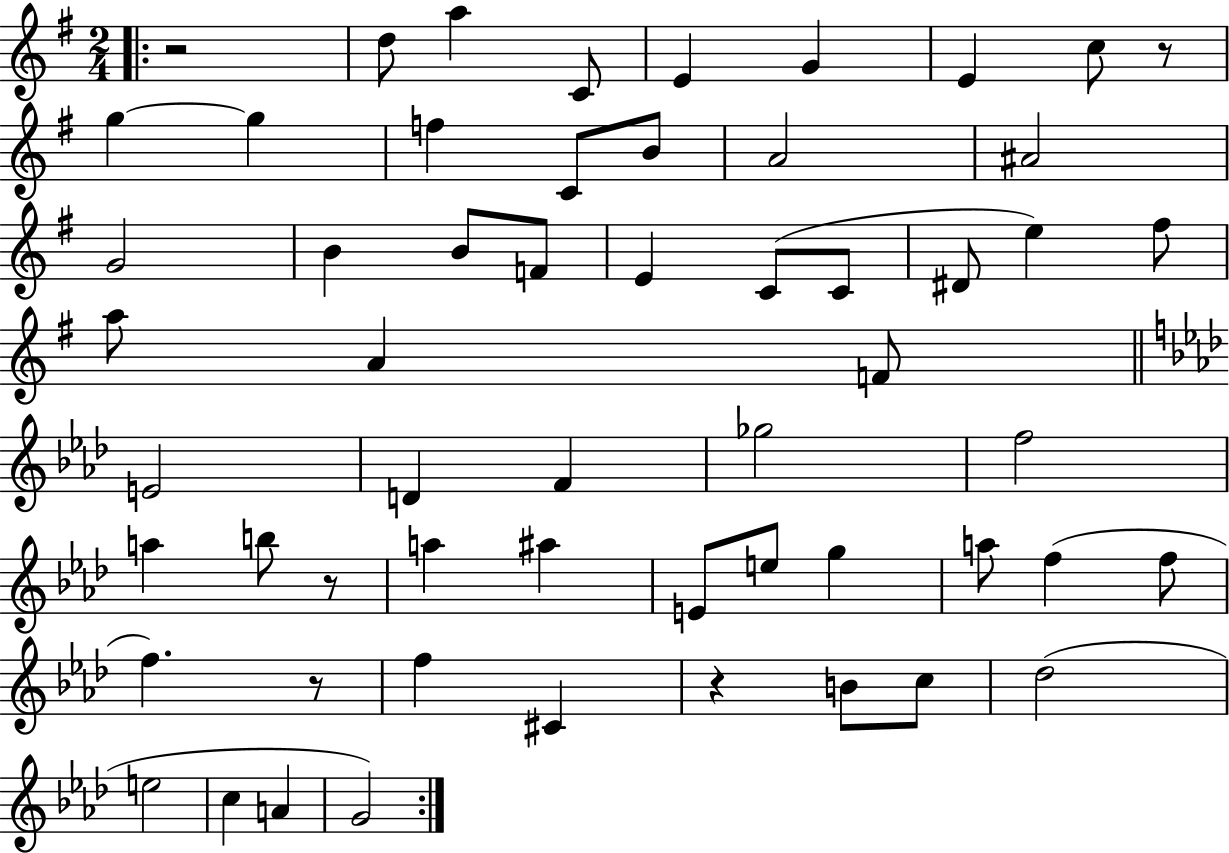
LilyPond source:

{
  \clef treble
  \numericTimeSignature
  \time 2/4
  \key g \major
  \repeat volta 2 { \bar ".|:" r2 | d''8 a''4 c'8 | e'4 g'4 | e'4 c''8 r8 | \break g''4~ g''4 | f''4 c'8 b'8 | a'2 | ais'2 | \break g'2 | b'4 b'8 f'8 | e'4 c'8( c'8 | dis'8 e''4) fis''8 | \break a''8 a'4 f'8 | \bar "||" \break \key aes \major e'2 | d'4 f'4 | ges''2 | f''2 | \break a''4 b''8 r8 | a''4 ais''4 | e'8 e''8 g''4 | a''8 f''4( f''8 | \break f''4.) r8 | f''4 cis'4 | r4 b'8 c''8 | des''2( | \break e''2 | c''4 a'4 | g'2) | }
}